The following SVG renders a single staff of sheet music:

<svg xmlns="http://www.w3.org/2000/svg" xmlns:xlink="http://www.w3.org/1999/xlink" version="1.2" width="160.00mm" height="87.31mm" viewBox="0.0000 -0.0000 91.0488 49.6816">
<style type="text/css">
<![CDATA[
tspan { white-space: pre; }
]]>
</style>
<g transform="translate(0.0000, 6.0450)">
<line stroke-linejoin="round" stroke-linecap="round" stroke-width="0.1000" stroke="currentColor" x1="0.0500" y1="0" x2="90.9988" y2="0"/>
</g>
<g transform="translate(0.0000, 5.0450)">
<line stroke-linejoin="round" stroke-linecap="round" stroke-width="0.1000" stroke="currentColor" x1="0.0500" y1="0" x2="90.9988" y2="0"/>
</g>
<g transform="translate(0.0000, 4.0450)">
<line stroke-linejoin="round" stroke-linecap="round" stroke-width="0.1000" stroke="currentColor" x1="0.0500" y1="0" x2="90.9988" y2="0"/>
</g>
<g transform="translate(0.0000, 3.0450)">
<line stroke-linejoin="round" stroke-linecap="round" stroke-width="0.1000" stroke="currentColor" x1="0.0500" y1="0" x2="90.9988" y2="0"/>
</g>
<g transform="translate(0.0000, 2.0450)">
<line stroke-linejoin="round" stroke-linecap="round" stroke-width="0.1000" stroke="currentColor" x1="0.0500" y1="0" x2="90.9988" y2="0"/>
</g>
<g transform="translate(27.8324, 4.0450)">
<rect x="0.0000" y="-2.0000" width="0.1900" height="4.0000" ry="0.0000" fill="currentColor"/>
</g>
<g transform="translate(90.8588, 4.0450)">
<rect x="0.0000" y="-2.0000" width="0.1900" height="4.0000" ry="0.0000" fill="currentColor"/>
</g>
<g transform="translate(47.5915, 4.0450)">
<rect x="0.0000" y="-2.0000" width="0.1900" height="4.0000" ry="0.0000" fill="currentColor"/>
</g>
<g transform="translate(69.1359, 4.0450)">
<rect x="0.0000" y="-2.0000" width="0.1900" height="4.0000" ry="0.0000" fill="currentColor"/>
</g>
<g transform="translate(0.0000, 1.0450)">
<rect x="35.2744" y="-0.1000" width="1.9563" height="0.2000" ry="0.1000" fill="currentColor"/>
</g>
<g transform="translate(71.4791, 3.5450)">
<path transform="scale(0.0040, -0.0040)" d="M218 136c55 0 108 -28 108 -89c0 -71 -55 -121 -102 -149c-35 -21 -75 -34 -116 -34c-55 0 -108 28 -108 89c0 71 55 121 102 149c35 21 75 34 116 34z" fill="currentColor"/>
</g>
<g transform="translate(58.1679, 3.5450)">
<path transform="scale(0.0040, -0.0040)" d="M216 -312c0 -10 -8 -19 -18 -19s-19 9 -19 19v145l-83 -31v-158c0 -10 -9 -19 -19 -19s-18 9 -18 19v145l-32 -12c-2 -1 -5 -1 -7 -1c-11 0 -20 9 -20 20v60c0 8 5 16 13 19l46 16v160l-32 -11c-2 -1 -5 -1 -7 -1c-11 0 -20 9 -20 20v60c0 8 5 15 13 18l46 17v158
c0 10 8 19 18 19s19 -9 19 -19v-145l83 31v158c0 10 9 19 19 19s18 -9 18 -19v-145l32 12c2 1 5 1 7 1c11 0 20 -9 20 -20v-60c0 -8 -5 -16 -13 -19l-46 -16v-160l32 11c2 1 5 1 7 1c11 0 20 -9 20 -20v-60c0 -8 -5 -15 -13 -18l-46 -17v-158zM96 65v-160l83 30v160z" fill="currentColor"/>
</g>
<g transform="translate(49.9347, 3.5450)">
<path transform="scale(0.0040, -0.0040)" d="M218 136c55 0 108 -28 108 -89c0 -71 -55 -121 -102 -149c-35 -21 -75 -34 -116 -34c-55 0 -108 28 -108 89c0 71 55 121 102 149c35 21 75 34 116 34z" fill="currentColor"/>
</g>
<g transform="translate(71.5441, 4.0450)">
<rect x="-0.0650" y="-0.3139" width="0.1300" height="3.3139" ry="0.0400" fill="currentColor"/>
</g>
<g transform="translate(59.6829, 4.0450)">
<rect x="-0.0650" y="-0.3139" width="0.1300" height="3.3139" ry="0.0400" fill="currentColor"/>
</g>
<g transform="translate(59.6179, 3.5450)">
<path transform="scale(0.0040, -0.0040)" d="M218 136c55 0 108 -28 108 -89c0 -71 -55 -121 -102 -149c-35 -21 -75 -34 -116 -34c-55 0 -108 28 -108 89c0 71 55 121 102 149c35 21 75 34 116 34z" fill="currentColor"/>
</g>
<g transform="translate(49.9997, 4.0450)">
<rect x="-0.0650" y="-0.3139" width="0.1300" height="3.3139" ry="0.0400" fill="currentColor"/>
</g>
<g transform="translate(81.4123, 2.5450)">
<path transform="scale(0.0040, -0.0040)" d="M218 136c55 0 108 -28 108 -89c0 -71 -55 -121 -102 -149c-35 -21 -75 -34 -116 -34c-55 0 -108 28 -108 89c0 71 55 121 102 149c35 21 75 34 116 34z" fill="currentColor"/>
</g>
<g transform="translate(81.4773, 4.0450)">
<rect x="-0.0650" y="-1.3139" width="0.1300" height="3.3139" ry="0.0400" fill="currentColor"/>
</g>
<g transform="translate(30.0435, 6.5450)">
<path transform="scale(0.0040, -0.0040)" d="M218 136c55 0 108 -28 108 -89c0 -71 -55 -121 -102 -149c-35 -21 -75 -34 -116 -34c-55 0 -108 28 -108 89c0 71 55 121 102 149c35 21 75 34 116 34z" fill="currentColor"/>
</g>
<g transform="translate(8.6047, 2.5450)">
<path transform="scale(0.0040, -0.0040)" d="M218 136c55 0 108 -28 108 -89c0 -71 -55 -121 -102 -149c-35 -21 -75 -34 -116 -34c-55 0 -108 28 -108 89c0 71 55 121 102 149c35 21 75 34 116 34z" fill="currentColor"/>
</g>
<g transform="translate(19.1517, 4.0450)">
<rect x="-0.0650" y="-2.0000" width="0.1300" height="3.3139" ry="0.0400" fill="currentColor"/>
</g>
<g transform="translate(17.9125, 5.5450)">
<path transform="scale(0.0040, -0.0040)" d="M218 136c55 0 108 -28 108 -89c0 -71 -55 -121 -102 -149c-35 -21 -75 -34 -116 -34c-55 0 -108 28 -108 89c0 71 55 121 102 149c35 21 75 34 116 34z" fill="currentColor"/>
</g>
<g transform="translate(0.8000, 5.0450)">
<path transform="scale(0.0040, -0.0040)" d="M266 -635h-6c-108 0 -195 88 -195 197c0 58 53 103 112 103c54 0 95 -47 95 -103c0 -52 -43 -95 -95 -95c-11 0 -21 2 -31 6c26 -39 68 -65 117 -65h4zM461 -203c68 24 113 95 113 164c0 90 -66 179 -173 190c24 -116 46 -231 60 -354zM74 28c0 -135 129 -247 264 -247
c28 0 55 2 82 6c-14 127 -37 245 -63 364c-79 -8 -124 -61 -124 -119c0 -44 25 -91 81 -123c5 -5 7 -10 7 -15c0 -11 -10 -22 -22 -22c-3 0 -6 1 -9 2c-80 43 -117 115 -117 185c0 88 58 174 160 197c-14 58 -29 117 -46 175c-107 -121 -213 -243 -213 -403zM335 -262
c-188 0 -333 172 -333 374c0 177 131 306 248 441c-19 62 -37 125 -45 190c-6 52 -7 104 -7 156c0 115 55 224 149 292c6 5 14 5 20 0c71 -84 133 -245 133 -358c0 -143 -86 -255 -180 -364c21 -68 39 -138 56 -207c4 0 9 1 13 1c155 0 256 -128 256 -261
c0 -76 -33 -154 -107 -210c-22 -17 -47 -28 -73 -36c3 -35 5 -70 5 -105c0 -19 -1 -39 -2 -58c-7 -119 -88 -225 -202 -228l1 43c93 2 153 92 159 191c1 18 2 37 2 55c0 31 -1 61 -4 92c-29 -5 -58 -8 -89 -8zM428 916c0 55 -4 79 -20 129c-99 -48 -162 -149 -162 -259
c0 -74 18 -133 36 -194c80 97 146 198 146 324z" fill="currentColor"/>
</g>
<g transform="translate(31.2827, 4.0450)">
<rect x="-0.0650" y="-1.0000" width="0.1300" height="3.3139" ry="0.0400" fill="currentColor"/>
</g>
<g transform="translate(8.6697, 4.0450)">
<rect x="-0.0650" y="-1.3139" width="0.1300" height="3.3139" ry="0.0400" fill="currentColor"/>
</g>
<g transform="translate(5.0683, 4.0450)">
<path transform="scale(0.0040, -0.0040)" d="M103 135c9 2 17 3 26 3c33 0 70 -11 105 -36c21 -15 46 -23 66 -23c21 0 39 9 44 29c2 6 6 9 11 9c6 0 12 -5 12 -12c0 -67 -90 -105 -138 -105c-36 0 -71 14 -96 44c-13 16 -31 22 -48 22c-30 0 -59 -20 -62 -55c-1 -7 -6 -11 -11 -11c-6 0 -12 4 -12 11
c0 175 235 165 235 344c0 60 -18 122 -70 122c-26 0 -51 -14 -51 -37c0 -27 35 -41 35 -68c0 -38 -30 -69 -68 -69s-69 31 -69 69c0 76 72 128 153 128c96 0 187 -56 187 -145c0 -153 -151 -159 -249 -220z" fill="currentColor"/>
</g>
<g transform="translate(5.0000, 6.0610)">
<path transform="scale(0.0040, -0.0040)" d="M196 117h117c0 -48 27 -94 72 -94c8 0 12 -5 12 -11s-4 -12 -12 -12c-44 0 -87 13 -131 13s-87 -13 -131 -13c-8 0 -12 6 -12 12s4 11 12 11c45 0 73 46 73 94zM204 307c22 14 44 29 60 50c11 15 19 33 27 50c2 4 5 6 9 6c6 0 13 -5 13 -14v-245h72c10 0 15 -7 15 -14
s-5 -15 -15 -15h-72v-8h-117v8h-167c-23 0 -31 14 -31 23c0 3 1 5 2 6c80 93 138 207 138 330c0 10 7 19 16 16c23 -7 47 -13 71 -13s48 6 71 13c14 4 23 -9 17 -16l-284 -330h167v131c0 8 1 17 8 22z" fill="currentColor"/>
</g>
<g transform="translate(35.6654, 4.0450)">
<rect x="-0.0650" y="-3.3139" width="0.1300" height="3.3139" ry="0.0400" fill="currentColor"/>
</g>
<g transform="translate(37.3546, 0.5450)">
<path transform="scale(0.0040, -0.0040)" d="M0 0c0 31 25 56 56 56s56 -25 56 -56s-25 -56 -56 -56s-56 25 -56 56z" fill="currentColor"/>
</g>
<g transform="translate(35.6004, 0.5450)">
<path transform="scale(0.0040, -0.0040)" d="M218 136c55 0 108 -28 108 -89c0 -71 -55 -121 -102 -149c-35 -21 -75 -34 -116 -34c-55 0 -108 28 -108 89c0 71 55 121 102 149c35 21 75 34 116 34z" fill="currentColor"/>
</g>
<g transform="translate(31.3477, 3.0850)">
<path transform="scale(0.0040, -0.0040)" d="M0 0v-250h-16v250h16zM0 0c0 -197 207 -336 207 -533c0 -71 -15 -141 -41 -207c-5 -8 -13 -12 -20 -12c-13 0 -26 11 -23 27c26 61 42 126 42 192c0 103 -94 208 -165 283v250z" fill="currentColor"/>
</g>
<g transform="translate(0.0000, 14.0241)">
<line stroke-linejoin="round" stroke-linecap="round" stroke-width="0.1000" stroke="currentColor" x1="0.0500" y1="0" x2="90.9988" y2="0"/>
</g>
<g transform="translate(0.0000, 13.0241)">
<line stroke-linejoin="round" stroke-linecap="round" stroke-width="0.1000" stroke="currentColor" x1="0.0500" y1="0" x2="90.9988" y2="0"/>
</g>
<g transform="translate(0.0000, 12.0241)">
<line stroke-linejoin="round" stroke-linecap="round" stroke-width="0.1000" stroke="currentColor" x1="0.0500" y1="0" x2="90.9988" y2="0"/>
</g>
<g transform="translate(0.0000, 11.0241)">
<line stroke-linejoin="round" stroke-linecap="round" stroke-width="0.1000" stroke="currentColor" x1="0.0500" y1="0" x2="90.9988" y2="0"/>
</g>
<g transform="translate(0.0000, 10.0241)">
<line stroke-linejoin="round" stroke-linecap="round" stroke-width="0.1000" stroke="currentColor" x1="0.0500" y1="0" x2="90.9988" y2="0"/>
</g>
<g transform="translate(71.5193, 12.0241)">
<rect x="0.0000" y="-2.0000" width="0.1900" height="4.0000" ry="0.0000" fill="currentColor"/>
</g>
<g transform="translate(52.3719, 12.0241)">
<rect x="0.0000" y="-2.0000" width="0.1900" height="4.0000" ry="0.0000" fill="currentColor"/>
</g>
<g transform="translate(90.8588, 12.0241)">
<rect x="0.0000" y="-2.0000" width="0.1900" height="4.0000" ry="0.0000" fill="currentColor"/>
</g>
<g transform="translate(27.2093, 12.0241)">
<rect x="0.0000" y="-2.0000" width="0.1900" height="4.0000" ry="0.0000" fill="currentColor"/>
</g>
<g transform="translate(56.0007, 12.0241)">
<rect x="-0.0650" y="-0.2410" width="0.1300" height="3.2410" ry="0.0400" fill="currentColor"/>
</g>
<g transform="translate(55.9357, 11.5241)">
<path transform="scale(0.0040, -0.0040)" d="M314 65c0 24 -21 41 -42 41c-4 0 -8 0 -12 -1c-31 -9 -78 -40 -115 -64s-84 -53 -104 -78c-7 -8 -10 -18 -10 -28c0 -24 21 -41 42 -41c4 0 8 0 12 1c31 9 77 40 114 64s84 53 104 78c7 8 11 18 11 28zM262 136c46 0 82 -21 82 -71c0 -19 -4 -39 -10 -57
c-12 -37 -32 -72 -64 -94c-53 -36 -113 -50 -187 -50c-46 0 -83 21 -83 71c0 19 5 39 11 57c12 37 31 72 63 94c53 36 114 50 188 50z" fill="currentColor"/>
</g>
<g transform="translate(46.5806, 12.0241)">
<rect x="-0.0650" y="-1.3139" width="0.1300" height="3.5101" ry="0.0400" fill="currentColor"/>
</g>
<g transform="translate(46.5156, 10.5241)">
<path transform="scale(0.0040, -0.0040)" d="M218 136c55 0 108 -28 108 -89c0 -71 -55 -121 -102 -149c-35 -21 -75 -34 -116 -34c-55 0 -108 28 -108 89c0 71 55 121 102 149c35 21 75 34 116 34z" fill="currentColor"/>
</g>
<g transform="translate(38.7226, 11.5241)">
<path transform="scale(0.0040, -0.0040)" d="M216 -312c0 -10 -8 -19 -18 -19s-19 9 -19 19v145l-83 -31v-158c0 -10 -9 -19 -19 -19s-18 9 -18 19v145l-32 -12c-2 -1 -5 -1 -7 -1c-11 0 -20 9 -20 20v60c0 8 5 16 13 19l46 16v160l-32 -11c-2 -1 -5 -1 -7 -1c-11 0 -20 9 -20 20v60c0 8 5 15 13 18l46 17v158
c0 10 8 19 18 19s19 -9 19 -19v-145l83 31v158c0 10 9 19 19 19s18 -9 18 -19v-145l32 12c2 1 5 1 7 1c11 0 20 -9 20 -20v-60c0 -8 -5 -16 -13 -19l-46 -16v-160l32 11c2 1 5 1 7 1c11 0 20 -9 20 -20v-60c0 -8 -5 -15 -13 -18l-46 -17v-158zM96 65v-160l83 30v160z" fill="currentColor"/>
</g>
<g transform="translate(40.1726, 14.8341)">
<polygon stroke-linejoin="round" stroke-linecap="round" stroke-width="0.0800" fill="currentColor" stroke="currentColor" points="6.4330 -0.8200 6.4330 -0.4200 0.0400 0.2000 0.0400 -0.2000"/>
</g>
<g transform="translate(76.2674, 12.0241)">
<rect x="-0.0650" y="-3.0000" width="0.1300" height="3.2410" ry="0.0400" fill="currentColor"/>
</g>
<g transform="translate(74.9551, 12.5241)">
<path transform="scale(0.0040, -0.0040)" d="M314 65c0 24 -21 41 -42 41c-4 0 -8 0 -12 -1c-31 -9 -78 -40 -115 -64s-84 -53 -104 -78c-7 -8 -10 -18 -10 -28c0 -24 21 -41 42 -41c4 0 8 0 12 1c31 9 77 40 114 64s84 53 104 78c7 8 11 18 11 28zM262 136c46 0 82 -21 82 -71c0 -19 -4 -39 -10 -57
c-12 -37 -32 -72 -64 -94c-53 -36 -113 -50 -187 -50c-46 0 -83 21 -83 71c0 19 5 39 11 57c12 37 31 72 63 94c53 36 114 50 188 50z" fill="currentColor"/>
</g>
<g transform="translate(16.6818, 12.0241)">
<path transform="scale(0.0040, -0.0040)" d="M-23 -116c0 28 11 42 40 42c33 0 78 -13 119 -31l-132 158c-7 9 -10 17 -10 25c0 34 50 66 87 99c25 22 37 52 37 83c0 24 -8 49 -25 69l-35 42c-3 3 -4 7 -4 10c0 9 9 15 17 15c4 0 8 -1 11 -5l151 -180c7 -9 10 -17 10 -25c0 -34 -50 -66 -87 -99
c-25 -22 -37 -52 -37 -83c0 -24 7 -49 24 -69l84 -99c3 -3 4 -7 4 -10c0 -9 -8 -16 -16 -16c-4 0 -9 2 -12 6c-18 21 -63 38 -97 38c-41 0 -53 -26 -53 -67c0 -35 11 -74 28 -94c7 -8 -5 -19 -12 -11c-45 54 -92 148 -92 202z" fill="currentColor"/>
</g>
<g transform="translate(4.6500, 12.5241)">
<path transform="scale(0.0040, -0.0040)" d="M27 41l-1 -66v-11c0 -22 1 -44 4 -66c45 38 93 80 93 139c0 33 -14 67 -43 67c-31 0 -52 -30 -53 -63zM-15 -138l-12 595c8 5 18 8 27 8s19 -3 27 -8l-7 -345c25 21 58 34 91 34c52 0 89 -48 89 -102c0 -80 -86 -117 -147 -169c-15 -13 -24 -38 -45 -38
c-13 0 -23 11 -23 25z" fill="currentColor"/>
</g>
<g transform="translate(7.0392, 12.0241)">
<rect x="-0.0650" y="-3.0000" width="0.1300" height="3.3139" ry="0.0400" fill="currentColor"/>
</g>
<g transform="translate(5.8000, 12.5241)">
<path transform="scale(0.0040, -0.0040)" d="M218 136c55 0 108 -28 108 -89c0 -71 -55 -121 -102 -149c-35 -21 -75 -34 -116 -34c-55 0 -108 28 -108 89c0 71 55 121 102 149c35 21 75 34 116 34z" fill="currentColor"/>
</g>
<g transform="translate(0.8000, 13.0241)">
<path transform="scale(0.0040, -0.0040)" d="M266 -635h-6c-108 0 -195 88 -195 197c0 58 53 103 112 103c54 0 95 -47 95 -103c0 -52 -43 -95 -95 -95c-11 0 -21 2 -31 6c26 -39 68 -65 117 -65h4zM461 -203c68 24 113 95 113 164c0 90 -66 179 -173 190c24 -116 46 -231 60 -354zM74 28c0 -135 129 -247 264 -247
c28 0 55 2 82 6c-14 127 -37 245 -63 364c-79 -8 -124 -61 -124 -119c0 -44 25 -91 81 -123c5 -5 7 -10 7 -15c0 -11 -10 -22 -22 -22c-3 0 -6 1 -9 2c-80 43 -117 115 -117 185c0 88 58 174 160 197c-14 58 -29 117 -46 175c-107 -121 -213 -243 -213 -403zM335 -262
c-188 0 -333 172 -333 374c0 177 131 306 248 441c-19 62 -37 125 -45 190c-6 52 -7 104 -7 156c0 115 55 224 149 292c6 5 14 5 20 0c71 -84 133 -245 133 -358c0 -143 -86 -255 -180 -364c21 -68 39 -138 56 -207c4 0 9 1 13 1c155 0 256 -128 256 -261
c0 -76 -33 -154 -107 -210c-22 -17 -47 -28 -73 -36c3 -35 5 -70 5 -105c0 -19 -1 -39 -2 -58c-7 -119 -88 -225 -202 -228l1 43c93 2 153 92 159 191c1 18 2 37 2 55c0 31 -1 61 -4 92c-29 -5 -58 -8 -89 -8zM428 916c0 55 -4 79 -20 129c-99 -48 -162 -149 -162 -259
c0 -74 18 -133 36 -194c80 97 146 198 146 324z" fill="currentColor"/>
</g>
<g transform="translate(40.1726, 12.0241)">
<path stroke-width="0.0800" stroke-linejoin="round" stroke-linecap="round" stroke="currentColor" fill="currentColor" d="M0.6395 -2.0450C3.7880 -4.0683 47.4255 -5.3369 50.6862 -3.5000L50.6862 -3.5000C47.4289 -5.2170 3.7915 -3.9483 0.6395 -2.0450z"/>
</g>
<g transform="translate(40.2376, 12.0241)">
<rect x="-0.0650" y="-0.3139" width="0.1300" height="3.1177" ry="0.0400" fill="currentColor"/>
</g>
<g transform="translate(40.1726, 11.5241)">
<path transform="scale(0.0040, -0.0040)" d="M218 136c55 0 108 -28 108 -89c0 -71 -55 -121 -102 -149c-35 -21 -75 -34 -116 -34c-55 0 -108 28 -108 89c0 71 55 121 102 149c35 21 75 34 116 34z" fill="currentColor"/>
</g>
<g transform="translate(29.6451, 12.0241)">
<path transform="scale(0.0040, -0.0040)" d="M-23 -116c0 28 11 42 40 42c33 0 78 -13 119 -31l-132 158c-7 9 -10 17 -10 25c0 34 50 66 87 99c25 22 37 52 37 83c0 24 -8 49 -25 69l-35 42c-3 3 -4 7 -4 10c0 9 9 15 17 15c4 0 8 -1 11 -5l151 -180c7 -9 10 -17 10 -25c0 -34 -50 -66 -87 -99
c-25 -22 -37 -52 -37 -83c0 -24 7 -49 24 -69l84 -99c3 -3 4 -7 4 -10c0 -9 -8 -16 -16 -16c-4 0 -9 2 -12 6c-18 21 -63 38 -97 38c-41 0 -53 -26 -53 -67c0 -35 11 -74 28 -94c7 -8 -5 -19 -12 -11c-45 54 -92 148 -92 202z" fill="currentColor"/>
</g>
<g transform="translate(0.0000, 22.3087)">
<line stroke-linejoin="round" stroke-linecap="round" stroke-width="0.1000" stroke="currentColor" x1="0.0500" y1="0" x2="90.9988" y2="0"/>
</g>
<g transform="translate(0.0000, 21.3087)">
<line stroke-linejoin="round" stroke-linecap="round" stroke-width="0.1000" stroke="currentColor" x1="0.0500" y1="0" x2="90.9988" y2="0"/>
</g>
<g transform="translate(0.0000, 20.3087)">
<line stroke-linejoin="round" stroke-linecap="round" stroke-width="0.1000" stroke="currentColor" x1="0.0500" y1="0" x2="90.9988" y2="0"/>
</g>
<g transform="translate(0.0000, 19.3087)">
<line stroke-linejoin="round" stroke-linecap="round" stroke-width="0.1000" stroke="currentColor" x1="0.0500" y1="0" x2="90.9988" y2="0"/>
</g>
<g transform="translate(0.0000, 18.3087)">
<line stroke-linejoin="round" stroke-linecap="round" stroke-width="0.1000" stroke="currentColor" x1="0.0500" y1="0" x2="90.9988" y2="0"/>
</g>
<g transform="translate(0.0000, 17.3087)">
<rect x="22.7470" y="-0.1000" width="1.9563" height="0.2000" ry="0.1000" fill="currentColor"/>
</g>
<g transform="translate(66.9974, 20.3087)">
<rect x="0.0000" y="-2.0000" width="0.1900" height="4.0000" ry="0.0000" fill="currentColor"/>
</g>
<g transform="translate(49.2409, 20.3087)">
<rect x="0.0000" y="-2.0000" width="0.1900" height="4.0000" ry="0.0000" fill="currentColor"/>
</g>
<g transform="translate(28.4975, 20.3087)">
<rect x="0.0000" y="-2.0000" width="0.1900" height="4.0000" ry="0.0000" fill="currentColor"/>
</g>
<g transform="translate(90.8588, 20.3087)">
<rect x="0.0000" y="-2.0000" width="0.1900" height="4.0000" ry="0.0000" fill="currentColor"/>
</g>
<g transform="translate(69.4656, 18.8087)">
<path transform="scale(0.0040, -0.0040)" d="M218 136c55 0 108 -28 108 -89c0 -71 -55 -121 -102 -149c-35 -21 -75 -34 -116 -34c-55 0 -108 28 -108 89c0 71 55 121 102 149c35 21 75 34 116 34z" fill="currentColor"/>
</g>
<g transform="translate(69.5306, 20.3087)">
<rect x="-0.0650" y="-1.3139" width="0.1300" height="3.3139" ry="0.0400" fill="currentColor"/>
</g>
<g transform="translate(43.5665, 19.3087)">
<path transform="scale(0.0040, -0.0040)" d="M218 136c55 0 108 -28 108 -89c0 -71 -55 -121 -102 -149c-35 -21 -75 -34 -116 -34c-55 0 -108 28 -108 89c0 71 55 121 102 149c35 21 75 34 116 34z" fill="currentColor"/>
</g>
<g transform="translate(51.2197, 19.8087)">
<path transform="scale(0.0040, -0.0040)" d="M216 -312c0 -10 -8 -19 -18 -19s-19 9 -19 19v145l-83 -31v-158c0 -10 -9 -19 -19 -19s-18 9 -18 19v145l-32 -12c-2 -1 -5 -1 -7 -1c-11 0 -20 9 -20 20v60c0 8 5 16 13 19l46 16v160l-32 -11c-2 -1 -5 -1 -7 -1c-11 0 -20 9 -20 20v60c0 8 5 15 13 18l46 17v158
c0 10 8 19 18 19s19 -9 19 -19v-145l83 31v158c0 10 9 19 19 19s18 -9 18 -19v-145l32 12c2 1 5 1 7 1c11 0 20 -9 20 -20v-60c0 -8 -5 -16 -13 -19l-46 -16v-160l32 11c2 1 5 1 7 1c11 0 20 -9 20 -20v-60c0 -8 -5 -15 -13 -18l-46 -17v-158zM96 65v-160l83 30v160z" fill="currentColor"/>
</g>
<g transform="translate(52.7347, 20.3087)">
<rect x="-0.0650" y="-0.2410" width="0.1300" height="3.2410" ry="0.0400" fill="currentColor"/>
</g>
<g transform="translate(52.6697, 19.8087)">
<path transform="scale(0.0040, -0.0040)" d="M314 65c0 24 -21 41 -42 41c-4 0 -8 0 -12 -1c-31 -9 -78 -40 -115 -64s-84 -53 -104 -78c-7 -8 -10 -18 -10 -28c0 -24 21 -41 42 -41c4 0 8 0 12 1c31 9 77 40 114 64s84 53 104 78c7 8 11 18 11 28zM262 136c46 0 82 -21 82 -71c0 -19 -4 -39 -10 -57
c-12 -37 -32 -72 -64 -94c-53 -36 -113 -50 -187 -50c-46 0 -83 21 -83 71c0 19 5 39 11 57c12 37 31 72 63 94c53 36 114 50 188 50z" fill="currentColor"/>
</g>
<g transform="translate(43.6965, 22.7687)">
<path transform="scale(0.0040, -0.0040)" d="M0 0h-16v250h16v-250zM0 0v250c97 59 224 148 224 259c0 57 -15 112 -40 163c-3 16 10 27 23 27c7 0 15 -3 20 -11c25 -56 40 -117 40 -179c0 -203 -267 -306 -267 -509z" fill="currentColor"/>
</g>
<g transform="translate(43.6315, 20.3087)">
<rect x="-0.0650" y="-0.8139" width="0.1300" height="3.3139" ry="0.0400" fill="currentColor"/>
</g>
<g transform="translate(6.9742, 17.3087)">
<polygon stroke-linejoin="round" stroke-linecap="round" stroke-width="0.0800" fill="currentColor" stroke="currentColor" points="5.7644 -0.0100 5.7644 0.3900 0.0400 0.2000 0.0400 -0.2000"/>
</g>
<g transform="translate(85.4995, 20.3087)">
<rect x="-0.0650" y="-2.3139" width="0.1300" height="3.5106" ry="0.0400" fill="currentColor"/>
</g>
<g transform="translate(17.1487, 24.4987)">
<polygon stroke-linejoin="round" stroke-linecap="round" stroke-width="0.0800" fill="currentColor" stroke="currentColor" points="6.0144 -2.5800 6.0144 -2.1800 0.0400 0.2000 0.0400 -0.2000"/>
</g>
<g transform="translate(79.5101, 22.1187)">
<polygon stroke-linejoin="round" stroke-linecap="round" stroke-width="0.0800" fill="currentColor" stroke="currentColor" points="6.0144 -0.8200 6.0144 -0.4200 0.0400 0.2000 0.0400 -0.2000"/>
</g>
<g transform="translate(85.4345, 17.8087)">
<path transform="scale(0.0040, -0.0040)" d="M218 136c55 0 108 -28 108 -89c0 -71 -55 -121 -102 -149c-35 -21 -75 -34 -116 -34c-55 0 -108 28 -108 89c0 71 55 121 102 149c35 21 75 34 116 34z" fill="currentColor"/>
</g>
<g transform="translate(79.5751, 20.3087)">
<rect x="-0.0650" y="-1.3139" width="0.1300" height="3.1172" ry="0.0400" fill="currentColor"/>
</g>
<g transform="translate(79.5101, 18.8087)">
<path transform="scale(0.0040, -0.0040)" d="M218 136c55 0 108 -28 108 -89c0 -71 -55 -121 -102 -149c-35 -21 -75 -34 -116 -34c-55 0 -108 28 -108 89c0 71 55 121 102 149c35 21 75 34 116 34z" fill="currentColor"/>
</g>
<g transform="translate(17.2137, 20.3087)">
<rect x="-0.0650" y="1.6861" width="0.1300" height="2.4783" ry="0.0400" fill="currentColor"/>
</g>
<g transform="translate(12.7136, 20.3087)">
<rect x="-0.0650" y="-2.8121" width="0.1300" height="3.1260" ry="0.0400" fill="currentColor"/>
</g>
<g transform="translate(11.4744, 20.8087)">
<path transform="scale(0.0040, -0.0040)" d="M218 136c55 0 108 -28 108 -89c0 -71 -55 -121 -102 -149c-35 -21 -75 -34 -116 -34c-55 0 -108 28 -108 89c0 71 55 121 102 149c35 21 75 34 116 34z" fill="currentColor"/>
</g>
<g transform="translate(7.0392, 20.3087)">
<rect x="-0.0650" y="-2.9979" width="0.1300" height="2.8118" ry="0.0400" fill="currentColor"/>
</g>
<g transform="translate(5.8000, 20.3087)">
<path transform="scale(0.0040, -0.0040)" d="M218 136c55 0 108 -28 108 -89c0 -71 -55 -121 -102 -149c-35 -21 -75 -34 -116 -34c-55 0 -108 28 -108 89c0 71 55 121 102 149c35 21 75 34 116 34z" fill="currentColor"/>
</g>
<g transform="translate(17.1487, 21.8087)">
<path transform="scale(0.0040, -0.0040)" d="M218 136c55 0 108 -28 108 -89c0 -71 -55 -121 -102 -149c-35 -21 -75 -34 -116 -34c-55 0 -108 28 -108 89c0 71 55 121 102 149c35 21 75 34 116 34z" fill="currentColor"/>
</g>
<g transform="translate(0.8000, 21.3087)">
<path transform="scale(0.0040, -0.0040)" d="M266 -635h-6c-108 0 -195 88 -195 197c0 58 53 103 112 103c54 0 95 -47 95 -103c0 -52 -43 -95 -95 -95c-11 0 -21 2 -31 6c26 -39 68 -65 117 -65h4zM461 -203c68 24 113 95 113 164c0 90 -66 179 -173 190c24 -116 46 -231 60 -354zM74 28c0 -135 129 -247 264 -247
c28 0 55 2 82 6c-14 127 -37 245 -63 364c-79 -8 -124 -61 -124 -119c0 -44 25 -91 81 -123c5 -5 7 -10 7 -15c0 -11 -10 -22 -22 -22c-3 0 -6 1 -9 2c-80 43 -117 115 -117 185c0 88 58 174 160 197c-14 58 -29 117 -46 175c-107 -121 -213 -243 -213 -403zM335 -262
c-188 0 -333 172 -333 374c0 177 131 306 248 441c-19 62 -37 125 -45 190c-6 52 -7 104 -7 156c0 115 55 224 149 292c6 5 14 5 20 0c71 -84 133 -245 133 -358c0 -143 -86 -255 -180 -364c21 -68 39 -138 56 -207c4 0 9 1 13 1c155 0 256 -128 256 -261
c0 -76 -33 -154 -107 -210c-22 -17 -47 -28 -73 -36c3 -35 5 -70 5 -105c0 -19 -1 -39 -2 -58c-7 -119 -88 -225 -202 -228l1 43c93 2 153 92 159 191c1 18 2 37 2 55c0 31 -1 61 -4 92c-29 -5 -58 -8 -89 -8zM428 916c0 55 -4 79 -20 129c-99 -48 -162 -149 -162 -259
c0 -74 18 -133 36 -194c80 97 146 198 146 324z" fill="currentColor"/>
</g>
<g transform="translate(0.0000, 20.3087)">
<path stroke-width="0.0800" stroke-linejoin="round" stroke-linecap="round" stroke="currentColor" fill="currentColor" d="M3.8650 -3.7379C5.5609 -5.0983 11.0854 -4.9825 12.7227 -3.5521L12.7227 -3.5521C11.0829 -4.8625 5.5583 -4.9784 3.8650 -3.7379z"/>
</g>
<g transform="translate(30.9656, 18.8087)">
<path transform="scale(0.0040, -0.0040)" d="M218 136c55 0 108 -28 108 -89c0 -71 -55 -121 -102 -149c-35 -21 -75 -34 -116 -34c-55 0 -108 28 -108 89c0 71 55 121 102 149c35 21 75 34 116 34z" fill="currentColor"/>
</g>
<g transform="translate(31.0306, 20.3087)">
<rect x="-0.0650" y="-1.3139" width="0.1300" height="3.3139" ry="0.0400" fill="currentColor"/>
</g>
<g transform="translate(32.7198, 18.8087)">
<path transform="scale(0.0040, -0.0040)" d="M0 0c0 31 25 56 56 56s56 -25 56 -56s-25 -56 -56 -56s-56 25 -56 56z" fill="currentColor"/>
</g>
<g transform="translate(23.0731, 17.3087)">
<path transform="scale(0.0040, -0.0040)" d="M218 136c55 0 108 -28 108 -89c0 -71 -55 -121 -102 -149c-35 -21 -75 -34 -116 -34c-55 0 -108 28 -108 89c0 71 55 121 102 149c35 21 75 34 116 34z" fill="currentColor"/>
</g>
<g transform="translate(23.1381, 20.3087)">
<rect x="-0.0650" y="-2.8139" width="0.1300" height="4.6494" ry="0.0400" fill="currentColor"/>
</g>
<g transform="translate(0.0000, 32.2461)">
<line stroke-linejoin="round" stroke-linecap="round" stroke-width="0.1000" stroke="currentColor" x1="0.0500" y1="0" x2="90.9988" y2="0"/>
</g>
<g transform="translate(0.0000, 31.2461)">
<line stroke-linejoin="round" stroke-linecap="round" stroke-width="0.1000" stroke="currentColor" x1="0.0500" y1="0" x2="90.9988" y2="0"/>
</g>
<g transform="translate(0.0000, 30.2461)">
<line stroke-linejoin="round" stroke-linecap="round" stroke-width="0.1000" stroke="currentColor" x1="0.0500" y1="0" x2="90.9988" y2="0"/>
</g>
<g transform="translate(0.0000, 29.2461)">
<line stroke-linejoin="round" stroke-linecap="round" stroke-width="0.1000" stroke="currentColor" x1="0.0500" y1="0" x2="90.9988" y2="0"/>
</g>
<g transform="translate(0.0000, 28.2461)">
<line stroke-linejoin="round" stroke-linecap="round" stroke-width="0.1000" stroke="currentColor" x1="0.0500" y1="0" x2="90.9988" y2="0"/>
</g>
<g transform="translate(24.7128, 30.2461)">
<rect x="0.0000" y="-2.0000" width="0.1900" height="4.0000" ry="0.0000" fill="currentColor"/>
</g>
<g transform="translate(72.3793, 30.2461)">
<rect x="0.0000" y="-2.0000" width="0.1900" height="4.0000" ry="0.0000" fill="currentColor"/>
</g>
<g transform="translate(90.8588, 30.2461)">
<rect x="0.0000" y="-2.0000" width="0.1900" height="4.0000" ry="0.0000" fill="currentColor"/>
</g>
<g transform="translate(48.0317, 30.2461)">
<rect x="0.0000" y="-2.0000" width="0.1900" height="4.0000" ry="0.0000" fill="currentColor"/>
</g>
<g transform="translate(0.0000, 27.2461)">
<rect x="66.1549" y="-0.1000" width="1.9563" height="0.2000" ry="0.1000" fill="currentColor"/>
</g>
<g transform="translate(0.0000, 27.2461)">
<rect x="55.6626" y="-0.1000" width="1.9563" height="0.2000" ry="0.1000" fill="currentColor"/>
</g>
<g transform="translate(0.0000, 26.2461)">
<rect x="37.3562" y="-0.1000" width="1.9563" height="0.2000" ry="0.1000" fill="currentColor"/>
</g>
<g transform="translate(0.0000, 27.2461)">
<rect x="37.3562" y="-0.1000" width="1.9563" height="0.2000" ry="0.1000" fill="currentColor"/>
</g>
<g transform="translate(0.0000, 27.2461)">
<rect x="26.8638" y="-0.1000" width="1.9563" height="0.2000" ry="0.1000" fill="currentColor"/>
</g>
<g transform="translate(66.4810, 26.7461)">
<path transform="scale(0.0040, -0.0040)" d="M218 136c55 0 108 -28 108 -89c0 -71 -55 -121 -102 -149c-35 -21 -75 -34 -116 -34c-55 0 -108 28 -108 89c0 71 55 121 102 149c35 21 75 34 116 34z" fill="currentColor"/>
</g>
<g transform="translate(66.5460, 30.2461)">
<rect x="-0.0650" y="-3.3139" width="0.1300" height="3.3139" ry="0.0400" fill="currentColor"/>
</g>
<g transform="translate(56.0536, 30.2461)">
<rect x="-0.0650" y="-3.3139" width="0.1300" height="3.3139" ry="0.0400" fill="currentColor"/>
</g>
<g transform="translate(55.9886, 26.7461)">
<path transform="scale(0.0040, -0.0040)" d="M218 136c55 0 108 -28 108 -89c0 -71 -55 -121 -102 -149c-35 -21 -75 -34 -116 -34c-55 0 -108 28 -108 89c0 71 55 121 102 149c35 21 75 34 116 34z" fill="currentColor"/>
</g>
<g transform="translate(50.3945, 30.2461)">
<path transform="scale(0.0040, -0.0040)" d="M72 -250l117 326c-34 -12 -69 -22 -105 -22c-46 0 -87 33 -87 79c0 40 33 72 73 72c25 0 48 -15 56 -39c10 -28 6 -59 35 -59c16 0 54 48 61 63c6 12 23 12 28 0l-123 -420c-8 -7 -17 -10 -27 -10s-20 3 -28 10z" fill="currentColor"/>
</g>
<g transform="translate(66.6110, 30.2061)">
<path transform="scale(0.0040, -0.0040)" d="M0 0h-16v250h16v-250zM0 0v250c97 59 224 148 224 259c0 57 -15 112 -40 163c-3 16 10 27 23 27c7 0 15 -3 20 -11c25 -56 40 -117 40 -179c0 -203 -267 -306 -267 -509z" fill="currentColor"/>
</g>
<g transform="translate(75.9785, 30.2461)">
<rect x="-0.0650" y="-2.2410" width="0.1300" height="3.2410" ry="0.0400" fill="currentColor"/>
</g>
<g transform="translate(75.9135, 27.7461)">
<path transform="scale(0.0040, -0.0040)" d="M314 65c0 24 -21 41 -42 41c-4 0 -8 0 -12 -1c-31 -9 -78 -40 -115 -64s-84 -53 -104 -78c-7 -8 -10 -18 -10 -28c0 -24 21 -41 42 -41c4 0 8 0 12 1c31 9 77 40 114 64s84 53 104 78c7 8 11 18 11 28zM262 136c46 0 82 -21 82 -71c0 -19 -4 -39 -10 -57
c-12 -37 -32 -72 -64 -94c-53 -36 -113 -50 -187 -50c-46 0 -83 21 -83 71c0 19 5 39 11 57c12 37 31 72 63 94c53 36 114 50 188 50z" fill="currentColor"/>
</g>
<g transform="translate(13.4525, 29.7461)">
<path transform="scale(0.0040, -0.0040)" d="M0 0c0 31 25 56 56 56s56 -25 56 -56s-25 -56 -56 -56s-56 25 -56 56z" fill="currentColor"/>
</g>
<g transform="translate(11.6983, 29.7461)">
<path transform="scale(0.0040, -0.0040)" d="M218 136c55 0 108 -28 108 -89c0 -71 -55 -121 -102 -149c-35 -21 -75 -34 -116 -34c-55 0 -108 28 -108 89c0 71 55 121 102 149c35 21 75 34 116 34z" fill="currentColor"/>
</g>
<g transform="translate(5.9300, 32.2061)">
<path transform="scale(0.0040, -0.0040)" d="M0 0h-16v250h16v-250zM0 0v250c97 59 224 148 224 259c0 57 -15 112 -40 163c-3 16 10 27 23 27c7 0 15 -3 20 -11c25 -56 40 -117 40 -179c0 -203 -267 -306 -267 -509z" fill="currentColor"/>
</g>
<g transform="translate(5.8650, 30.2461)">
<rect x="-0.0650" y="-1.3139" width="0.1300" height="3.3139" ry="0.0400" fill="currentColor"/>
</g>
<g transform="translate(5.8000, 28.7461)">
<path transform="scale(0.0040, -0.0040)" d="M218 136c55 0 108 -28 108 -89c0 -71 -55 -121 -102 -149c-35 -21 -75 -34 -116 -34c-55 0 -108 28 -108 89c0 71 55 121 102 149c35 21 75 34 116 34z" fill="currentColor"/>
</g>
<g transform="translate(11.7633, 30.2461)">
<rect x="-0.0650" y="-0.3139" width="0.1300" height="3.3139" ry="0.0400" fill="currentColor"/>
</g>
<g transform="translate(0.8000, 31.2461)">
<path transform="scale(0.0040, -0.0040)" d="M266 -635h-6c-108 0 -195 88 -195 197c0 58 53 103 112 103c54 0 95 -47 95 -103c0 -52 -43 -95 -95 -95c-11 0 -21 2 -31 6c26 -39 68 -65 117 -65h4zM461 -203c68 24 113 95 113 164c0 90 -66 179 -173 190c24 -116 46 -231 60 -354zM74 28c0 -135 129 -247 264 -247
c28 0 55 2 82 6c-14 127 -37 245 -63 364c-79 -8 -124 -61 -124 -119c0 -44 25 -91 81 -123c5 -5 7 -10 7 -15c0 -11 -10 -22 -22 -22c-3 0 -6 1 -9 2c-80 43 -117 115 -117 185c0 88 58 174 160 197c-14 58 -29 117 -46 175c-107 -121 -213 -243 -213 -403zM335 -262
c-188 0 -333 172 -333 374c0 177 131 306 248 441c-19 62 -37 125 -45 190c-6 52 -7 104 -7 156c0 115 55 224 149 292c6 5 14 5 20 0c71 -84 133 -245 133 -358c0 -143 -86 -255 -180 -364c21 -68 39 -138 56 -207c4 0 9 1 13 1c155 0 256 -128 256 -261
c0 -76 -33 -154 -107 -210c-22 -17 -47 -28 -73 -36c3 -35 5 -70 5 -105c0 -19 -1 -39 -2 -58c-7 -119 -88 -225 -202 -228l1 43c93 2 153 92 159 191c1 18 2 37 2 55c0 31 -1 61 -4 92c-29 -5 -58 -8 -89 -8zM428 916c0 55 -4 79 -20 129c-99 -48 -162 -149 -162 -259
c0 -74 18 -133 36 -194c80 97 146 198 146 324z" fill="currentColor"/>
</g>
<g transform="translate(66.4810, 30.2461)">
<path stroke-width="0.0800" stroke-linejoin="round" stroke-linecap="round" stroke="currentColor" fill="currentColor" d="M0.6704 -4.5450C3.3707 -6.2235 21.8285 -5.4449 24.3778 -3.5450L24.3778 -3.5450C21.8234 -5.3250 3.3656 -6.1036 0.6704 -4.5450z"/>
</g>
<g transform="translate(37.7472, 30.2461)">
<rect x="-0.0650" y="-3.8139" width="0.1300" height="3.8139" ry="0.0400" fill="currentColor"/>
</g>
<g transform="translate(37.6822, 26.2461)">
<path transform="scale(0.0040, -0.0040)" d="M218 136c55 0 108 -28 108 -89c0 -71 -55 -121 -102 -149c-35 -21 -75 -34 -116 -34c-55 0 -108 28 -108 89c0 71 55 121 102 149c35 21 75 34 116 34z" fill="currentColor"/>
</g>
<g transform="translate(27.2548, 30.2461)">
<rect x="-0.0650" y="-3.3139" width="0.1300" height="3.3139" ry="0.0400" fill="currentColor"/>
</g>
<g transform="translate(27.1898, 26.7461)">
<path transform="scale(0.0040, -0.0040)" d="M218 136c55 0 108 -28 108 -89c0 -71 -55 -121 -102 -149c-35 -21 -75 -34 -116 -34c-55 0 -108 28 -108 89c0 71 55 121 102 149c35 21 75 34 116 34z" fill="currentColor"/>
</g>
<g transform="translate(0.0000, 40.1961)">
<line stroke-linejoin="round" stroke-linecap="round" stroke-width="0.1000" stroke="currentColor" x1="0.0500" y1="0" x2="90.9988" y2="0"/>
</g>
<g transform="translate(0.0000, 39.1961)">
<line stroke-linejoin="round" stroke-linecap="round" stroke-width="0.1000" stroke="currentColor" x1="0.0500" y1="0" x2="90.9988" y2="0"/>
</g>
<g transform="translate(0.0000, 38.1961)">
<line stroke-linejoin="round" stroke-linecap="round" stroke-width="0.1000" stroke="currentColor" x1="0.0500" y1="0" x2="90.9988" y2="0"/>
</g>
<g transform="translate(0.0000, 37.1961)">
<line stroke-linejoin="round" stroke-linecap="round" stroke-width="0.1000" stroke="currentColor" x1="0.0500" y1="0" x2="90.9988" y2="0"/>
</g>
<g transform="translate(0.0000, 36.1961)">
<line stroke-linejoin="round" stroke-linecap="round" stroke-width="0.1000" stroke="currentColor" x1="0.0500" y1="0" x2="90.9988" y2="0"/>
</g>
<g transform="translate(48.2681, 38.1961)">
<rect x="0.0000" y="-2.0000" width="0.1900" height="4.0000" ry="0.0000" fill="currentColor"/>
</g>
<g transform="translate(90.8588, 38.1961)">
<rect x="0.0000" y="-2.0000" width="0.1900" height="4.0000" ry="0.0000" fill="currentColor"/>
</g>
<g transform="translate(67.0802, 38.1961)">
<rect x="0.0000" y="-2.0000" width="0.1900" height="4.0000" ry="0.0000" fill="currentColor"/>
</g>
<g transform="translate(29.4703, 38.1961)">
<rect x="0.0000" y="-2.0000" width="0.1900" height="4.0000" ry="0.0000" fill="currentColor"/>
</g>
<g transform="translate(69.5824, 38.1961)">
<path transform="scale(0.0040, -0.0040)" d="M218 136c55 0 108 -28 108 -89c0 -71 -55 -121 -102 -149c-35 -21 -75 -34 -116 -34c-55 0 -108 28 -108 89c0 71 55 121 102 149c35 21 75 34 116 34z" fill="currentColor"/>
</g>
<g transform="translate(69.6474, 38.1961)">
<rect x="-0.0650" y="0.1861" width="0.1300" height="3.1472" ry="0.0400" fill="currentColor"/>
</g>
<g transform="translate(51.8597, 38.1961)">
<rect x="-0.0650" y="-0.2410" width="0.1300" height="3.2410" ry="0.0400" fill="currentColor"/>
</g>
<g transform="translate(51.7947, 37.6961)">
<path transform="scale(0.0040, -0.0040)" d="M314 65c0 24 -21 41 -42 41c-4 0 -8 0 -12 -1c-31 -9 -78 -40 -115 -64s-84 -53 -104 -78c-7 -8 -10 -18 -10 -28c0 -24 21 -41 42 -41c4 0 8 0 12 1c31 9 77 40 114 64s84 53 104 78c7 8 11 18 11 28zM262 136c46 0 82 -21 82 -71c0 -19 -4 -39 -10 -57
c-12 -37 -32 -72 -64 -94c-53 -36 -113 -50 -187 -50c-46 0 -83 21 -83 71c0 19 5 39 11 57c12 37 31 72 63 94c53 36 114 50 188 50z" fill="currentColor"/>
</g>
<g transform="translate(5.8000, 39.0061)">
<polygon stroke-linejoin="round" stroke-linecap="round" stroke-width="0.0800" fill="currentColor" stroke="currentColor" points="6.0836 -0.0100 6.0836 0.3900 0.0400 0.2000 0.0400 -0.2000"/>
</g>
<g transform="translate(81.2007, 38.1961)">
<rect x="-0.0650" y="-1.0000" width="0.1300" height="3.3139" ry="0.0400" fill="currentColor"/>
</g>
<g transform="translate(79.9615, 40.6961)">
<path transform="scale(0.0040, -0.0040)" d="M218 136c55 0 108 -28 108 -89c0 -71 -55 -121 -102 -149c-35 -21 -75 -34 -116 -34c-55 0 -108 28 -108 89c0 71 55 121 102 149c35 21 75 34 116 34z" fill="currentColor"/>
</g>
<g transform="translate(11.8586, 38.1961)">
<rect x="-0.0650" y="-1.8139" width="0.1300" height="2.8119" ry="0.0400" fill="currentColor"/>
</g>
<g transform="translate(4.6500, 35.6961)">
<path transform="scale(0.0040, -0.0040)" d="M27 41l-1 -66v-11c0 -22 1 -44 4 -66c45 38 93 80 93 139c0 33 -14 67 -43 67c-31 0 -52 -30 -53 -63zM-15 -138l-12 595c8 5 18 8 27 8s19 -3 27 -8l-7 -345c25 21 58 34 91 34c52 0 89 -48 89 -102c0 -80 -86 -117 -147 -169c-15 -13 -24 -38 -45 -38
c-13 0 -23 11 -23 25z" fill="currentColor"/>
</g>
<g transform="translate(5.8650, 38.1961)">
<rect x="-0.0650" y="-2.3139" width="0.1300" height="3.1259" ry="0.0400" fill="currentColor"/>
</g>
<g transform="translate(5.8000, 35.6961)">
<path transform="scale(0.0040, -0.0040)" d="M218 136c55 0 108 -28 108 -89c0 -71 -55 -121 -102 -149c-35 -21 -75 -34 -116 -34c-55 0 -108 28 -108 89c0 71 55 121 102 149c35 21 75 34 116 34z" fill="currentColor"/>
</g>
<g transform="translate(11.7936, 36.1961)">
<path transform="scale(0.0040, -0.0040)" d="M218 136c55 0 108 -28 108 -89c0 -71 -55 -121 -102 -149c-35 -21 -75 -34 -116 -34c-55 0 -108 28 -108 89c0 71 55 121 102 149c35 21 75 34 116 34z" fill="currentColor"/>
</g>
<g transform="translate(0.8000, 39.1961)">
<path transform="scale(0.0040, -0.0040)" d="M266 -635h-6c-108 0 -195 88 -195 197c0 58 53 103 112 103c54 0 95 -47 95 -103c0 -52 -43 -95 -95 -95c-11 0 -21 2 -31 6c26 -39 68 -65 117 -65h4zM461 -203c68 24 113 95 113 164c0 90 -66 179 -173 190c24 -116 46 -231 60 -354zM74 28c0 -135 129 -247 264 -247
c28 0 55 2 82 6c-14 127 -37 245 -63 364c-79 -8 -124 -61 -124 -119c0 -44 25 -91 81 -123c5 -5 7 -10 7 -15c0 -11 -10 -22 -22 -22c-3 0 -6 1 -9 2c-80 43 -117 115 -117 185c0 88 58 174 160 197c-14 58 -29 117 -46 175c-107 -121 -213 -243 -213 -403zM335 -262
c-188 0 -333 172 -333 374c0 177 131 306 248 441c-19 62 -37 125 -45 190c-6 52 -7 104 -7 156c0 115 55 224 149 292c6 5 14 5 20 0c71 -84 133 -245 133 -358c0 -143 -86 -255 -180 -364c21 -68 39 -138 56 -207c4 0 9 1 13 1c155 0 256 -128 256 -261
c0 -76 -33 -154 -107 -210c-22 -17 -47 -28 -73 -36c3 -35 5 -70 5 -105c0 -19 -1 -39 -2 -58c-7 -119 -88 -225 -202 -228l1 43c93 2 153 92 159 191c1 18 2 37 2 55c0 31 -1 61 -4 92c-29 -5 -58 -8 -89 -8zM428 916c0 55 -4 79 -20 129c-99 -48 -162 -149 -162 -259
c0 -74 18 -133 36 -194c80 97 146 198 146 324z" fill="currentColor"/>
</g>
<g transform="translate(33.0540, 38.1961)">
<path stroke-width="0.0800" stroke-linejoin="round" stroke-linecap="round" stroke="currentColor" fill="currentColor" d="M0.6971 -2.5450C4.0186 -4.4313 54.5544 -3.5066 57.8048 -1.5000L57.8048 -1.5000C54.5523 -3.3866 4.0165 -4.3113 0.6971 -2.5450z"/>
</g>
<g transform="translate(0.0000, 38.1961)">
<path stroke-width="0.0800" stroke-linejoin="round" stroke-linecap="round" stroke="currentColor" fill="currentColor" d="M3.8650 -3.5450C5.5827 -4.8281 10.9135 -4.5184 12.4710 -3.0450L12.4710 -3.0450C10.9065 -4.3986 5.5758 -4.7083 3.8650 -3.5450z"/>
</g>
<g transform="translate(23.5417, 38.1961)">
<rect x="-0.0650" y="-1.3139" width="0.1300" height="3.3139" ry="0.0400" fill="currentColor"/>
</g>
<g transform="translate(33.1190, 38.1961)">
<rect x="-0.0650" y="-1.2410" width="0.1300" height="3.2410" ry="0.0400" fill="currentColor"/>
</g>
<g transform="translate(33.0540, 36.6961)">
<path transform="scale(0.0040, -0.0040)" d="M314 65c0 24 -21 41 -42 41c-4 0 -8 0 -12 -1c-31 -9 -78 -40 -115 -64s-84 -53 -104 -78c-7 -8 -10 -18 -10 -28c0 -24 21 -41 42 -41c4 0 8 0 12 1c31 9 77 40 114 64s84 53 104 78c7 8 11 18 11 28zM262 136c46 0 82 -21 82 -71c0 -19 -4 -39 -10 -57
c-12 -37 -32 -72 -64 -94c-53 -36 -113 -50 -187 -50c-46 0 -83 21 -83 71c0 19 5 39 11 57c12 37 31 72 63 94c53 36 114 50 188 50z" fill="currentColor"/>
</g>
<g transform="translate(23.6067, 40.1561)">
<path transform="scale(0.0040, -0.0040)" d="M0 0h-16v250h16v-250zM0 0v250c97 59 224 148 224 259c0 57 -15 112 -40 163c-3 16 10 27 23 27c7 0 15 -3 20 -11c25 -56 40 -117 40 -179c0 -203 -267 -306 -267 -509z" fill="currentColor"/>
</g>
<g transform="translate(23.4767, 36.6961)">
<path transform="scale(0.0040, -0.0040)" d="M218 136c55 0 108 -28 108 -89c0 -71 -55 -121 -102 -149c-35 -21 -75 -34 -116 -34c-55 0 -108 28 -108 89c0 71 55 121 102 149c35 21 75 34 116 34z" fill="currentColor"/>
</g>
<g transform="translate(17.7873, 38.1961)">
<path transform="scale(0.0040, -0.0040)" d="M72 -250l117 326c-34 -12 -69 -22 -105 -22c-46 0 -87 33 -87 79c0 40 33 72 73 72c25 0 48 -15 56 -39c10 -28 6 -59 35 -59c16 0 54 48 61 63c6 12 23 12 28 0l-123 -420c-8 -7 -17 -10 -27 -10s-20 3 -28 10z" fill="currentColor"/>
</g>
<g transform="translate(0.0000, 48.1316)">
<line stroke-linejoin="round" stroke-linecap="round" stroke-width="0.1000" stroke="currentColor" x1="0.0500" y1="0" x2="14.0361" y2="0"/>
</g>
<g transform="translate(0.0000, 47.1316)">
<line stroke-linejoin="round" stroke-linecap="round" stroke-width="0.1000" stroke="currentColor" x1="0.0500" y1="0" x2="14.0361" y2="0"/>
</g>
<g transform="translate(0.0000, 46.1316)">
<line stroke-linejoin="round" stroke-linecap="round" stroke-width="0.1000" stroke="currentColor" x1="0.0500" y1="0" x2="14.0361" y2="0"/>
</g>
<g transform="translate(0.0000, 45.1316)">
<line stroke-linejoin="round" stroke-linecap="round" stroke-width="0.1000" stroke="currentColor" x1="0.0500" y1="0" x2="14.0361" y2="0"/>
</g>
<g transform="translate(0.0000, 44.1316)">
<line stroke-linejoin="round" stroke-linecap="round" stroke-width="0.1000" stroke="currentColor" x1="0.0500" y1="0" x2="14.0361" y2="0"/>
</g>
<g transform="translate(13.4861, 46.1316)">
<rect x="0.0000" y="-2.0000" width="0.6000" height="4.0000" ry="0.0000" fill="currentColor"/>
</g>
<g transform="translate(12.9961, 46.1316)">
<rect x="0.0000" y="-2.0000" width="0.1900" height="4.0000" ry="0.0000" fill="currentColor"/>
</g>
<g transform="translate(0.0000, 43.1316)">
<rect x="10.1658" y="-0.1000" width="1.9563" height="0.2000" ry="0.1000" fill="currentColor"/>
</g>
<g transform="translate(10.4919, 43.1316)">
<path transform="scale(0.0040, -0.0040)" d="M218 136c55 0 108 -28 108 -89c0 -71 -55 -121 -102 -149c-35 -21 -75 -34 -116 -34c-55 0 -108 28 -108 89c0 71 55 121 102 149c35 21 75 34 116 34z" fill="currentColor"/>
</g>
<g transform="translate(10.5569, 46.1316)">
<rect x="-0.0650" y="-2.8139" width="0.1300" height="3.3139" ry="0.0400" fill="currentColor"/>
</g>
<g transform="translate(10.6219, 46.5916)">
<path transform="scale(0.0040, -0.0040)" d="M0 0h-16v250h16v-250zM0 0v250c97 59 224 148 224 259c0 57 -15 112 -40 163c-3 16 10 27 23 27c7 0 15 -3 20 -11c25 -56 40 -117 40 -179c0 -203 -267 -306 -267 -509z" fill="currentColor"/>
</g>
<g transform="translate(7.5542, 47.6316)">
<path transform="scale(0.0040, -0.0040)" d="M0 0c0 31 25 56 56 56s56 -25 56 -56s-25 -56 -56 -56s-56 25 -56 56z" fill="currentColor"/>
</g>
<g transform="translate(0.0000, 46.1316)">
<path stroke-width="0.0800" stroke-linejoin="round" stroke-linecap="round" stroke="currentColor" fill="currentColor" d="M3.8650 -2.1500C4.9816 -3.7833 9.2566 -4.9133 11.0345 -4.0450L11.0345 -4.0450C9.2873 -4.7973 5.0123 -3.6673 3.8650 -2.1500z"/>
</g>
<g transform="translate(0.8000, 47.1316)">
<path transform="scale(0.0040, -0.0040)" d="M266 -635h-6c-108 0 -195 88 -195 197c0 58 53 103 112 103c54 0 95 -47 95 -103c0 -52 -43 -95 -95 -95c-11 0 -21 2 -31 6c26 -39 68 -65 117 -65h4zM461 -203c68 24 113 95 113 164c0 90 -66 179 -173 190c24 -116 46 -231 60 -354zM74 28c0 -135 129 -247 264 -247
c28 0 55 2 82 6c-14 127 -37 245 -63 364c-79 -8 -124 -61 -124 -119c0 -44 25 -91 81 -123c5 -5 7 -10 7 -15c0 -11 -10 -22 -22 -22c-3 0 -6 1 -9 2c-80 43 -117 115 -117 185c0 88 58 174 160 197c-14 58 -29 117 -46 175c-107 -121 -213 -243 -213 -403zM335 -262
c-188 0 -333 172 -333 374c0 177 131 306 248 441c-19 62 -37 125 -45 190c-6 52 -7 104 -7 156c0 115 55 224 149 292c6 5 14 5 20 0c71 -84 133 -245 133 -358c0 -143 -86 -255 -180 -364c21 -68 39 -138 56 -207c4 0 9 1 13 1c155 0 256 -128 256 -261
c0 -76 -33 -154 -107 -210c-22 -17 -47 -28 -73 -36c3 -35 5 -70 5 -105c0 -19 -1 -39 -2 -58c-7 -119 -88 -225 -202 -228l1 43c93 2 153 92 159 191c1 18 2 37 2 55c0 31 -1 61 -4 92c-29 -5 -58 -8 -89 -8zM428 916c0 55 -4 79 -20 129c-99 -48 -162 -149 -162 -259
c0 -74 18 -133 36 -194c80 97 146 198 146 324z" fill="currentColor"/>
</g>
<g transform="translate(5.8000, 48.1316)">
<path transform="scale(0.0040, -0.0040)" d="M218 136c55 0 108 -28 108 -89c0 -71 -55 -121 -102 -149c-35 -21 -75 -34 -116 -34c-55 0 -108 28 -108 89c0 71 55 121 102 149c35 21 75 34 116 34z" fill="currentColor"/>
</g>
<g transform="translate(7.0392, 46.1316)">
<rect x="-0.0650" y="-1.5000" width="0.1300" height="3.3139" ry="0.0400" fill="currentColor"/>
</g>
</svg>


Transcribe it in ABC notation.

X:1
T:
M:2/4
L:1/8
K:C
e2 F2 | D b3 | c2 ^c2 | c2 e2 |
_A2 z2 | z2 (^c e | c4 | A4 |
B A) F a | e3 d | ^c4 | e2 e g |
e c3 | b2 c'2 | z b2 (b | g4 |
_g f) z e | (e4 | c4 | B2 D2 |
E3 a) |]